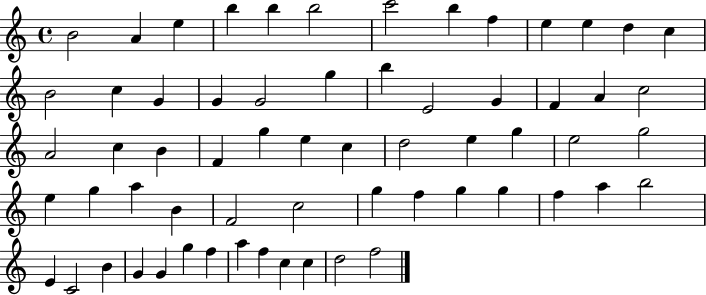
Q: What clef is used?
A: treble